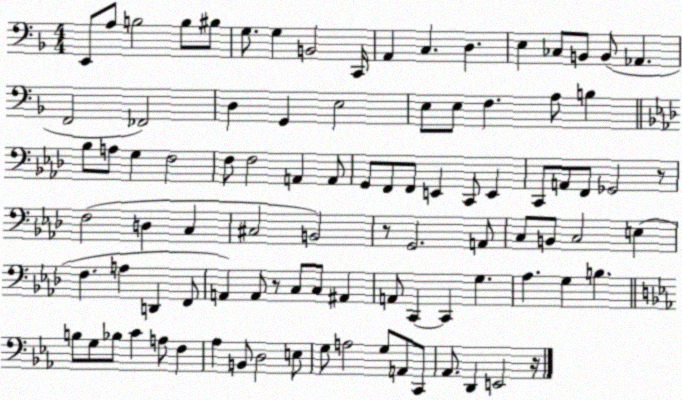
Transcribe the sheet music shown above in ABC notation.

X:1
T:
M:4/4
L:1/8
K:F clef=bass
E,, A, =B,4 =B, ^B, | G,3/2 G,2 =B,,4 C,,/2 | A,,2 C,3 D,3 | E,2 _C, =B,, (=B,, _A,,3 |
F,,4 _F,,4) | D,2 G,,2 E,4 | E, E, F,3 A, =B,2 ||
K:Fm clef=bass
B, =A, G,2 F,4 | F, F,4 =A,,2 =A,, | G,, F,, F,, =E,,2 C,, =E,,2 | C,, =A,, F,, _G,,4 z |
(F,4 =D,2 C,2 | ^C,4 =B,,4) | z G,,6 =A,, | C, =B,, C,4 (=E,2 |
F,3 =A,2 =D,,2 F,, | =A,,2) =A,, z C, C, ^A,,2 | =A,, C,,2- C,,2 G,3 | A,3 G,2 =B,3 ||
K:Cm clef=bass
=B, G, _B, C2 =A, F,2 | A,2 =B,, D,4 =E, | G, =A,4 G, =A,, C,, | A,,3/2 D,,2 =E,,4 z/2 |]